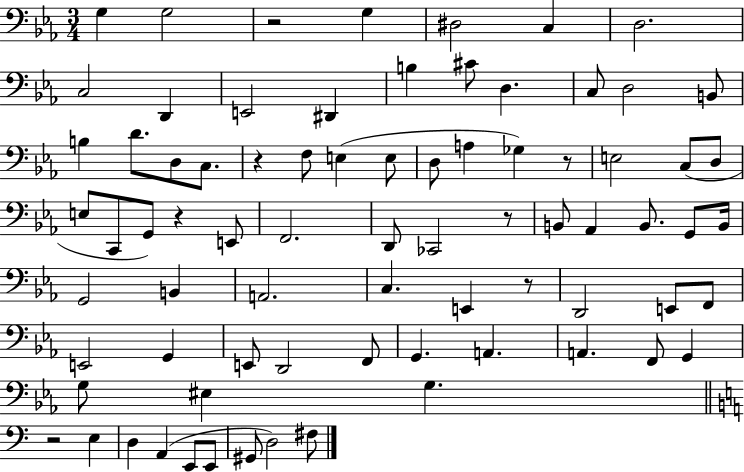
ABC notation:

X:1
T:
M:3/4
L:1/8
K:Eb clef=bass
G,2 G,4 | z4 G,2 | ^D,4 C,2 | D,6 |
C,4 D,,2 | =E,,4 ^D,,2 | =B,2 ^C D,3 | C, D,4 =B,, |
=B,2 D3/2 D, C,3/2 | z2 F, (=E,2 =E, | D, =A,2 _G,2) z | =E,4 (C, D, |
=E, C,, G,,) z2 =E,, | F,,6 | D,, _C,,4 z | =B,, A,,2 =B,,3/2 G,, =B,,/2 |
G,,4 =B,,2 | =A,,6 | C,3 =E,,2 z | D,,4 =E,, F,, |
=E,,4 G,,2 | =E,, D,,4 F,, | G,,3 =A,,3 | =A,,3 F,, G,,2 |
G, ^E,2 G,3 ||
K:C clef=bass
z4 E,2 | D,2 (A,,2 E,, E,, | ^G,, D,4) ^F, |]